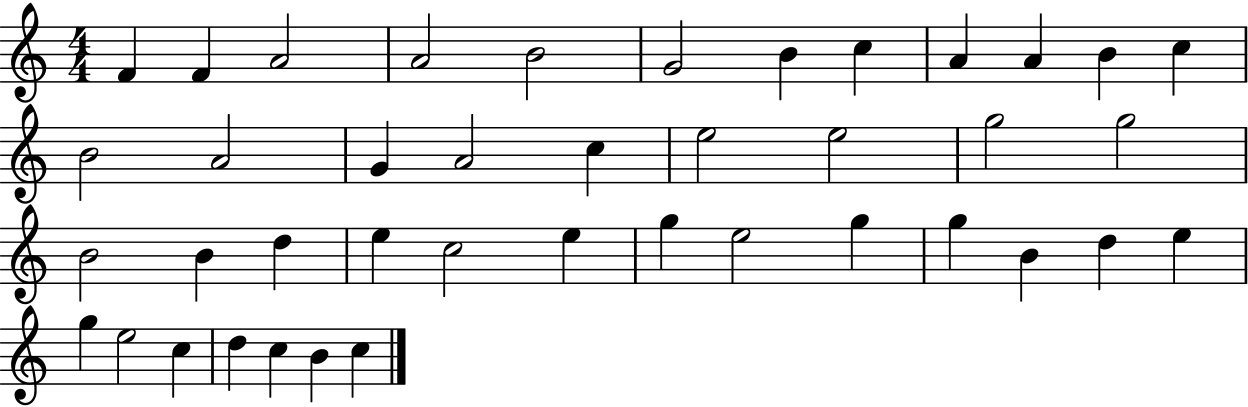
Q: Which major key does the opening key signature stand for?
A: C major